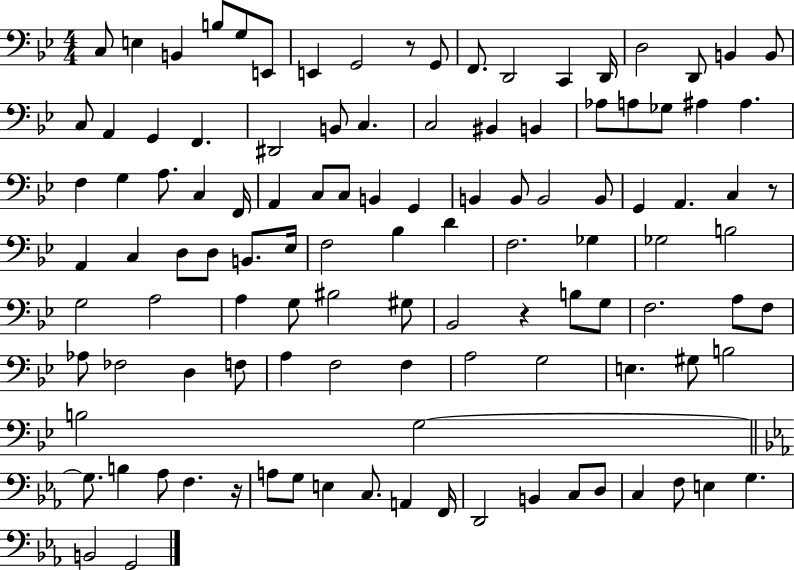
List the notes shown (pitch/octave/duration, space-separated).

C3/e E3/q B2/q B3/e G3/e E2/e E2/q G2/h R/e G2/e F2/e. D2/h C2/q D2/s D3/h D2/e B2/q B2/e C3/e A2/q G2/q F2/q. D#2/h B2/e C3/q. C3/h B#2/q B2/q Ab3/e A3/e Gb3/e A#3/q A#3/q. F3/q G3/q A3/e. C3/q F2/s A2/q C3/e C3/e B2/q G2/q B2/q B2/e B2/h B2/e G2/q A2/q. C3/q R/e A2/q C3/q D3/e D3/e B2/e. Eb3/s F3/h Bb3/q D4/q F3/h. Gb3/q Gb3/h B3/h G3/h A3/h A3/q G3/e B#3/h G#3/e Bb2/h R/q B3/e G3/e F3/h. A3/e F3/e Ab3/e Fb3/h D3/q F3/e A3/q F3/h F3/q A3/h G3/h E3/q. G#3/e B3/h B3/h G3/h G3/e. B3/q Ab3/e F3/q. R/s A3/e G3/e E3/q C3/e. A2/q F2/s D2/h B2/q C3/e D3/e C3/q F3/e E3/q G3/q. B2/h G2/h